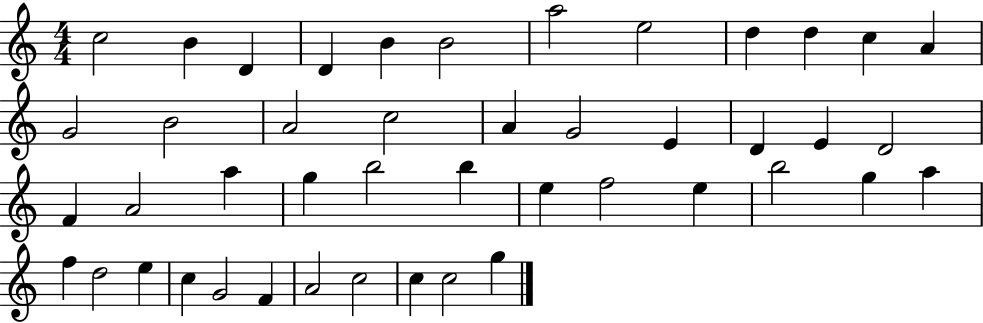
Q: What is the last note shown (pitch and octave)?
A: G5